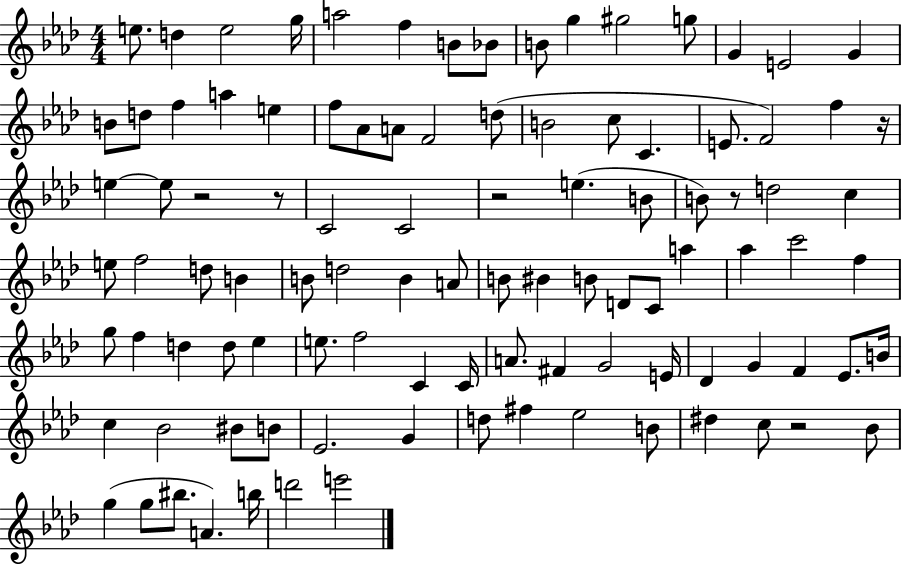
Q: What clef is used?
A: treble